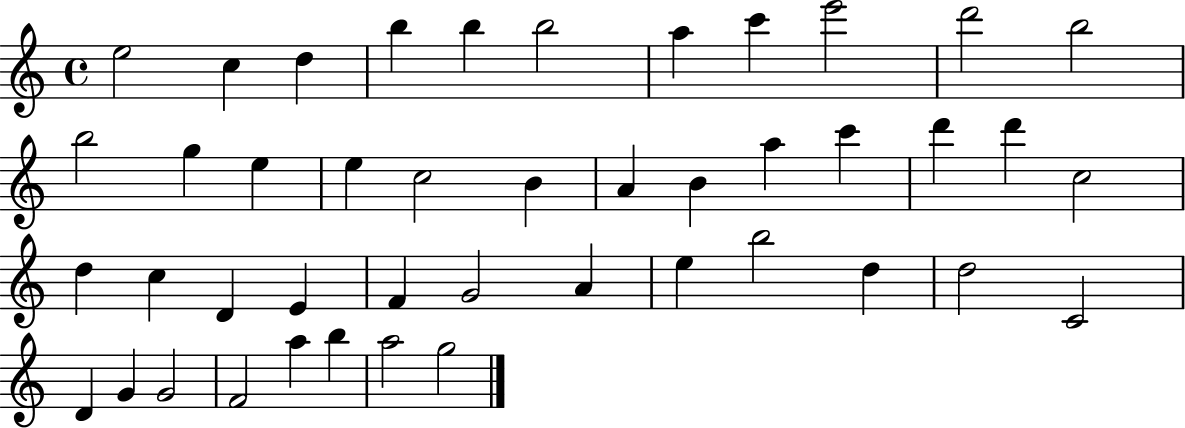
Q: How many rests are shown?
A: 0